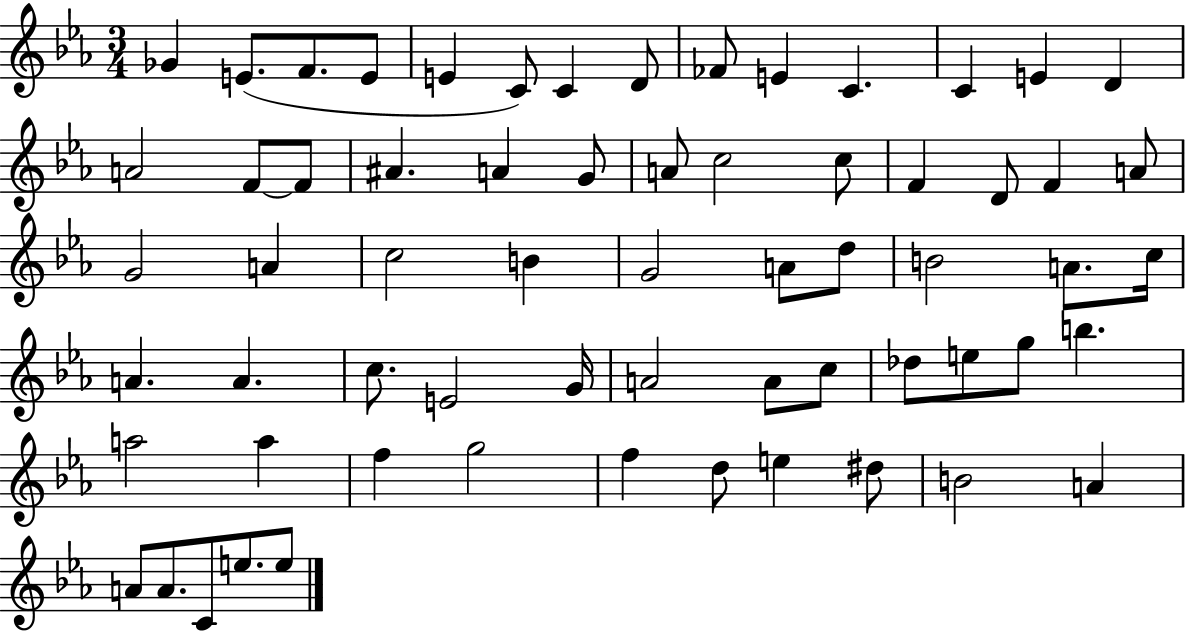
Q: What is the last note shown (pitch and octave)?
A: E5